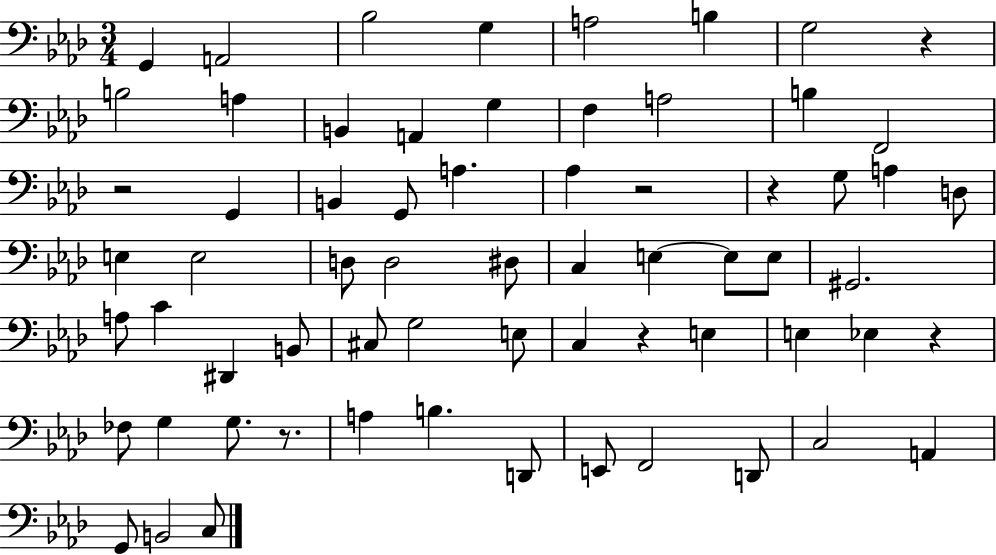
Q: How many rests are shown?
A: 7